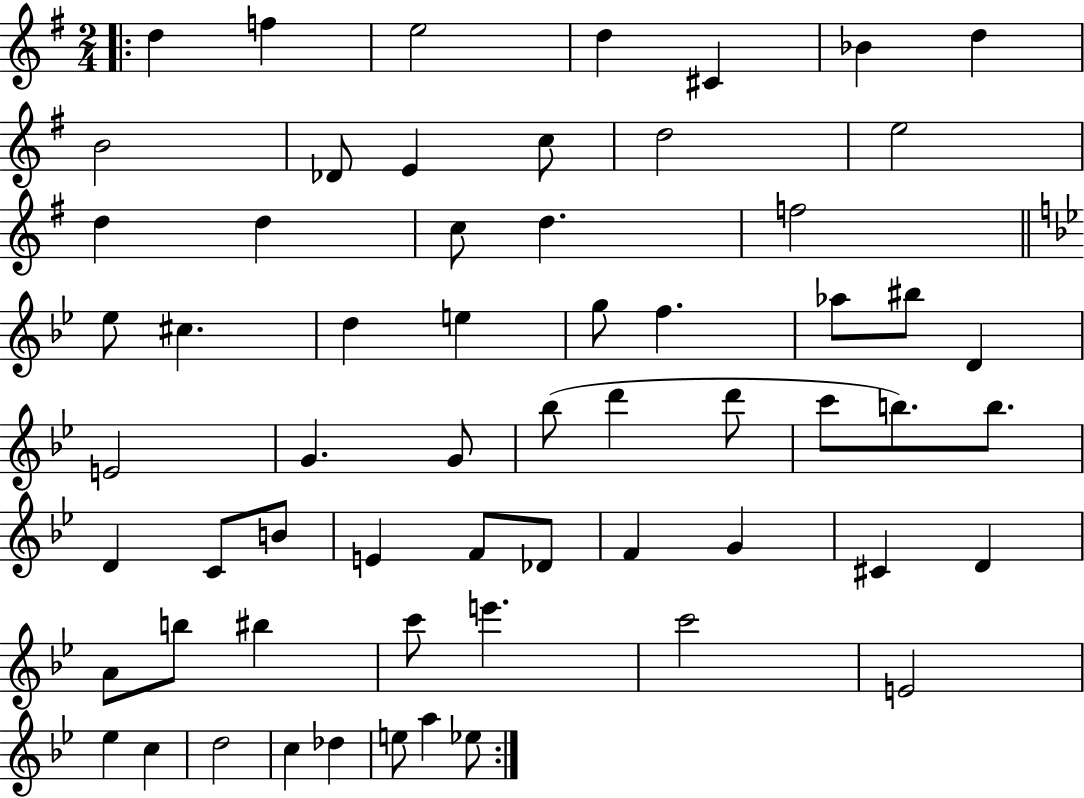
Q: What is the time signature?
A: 2/4